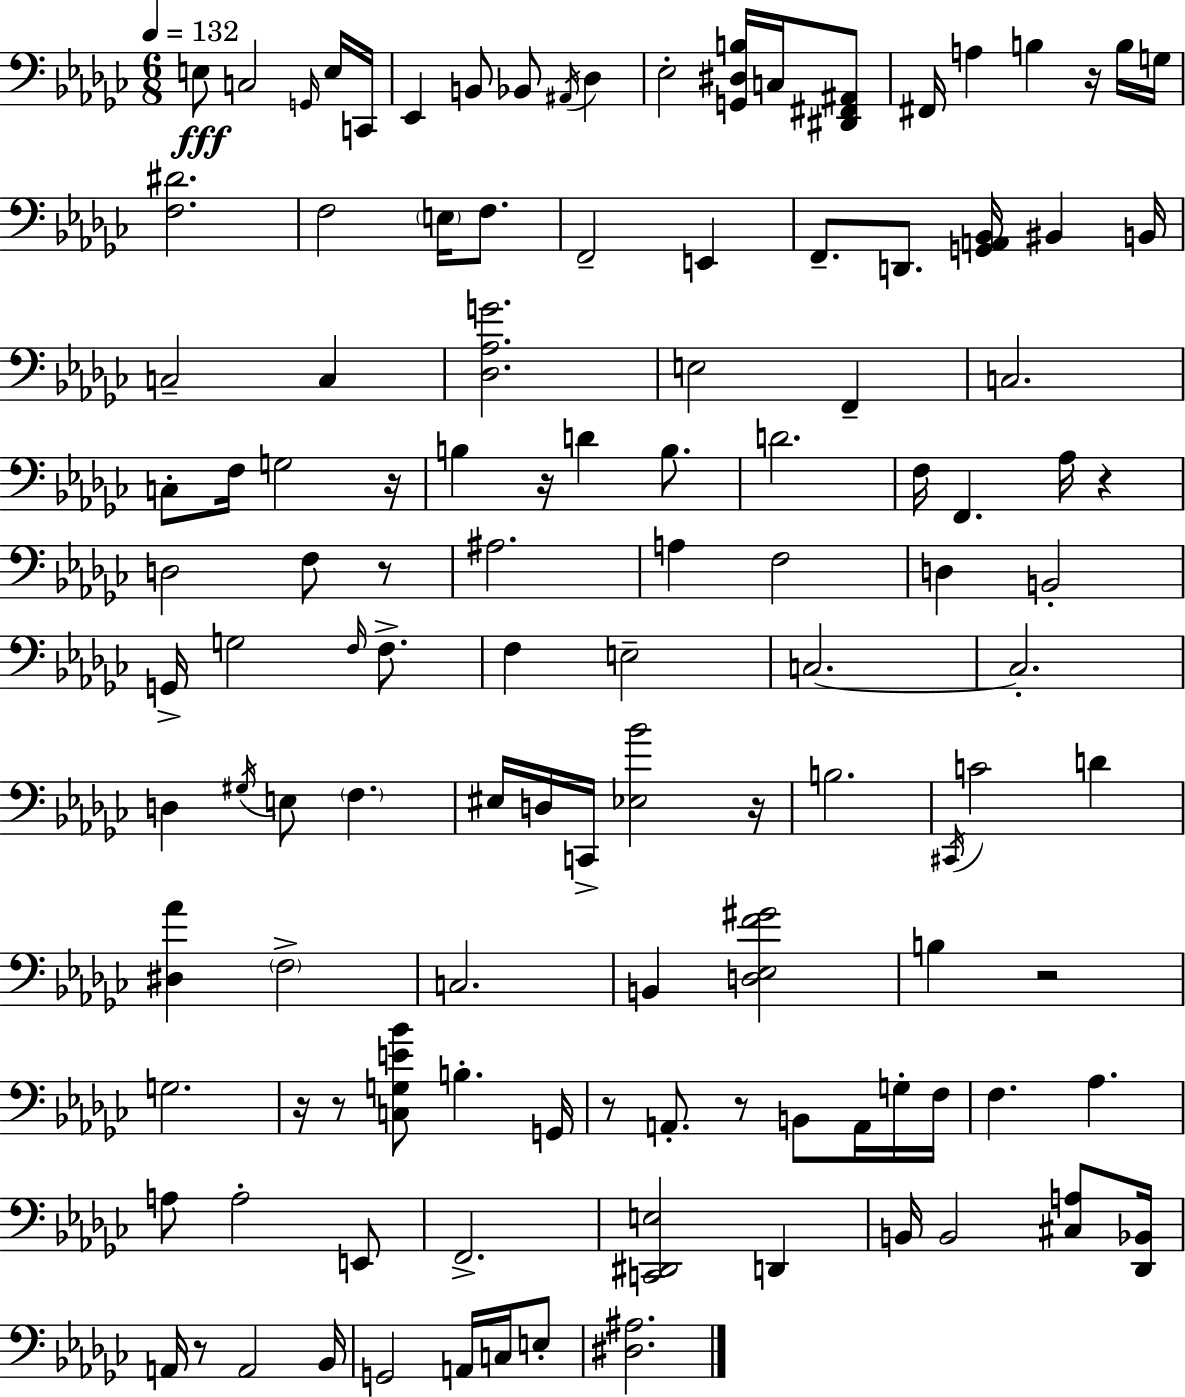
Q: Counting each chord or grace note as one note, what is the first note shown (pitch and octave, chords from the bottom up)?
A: E3